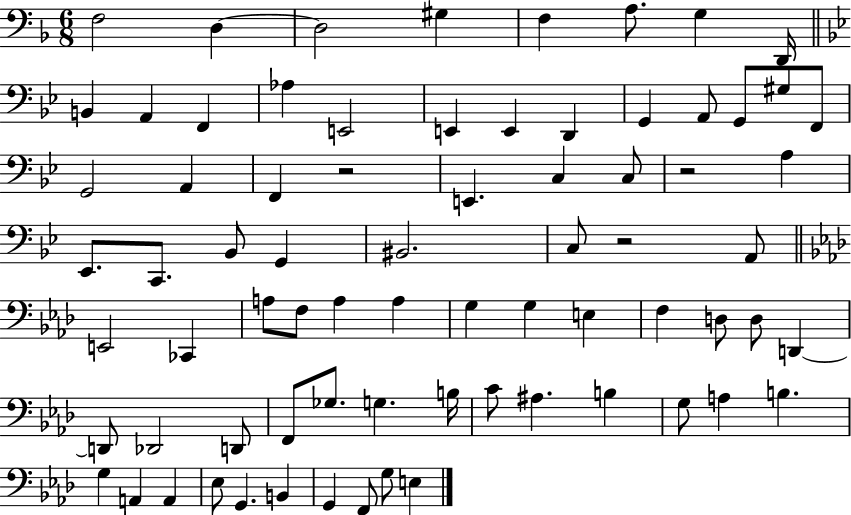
F3/h D3/q D3/h G#3/q F3/q A3/e. G3/q D2/s B2/q A2/q F2/q Ab3/q E2/h E2/q E2/q D2/q G2/q A2/e G2/e G#3/e F2/e G2/h A2/q F2/q R/h E2/q. C3/q C3/e R/h A3/q Eb2/e. C2/e. Bb2/e G2/q B#2/h. C3/e R/h A2/e E2/h Cb2/q A3/e F3/e A3/q A3/q G3/q G3/q E3/q F3/q D3/e D3/e D2/q D2/e Db2/h D2/e F2/e Gb3/e. G3/q. B3/s C4/e A#3/q. B3/q G3/e A3/q B3/q. G3/q A2/q A2/q Eb3/e G2/q. B2/q G2/q F2/e G3/e E3/q